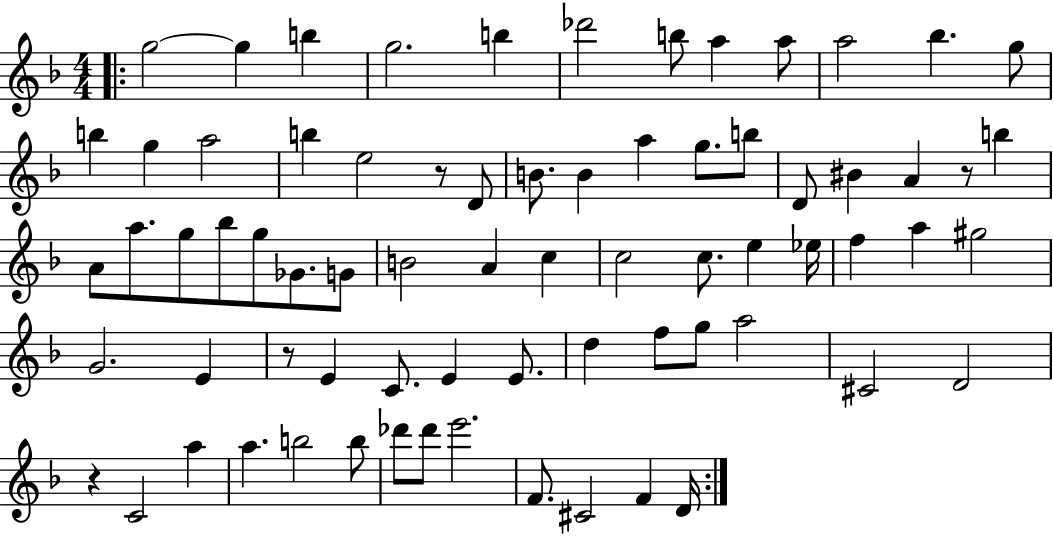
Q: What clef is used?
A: treble